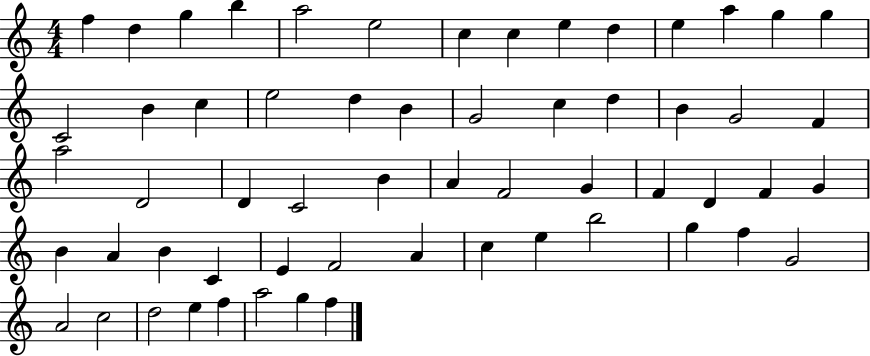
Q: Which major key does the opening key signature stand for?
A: C major